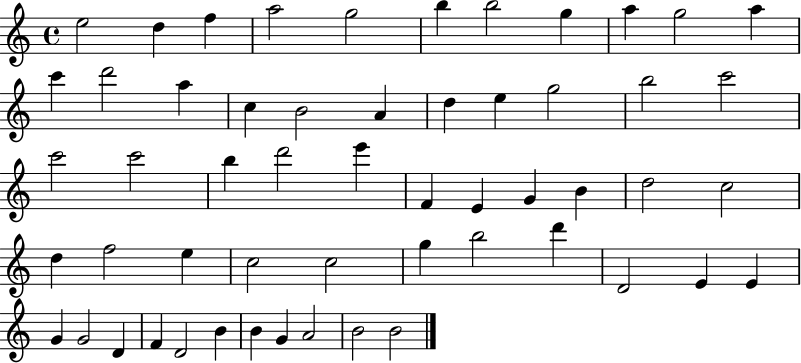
E5/h D5/q F5/q A5/h G5/h B5/q B5/h G5/q A5/q G5/h A5/q C6/q D6/h A5/q C5/q B4/h A4/q D5/q E5/q G5/h B5/h C6/h C6/h C6/h B5/q D6/h E6/q F4/q E4/q G4/q B4/q D5/h C5/h D5/q F5/h E5/q C5/h C5/h G5/q B5/h D6/q D4/h E4/q E4/q G4/q G4/h D4/q F4/q D4/h B4/q B4/q G4/q A4/h B4/h B4/h